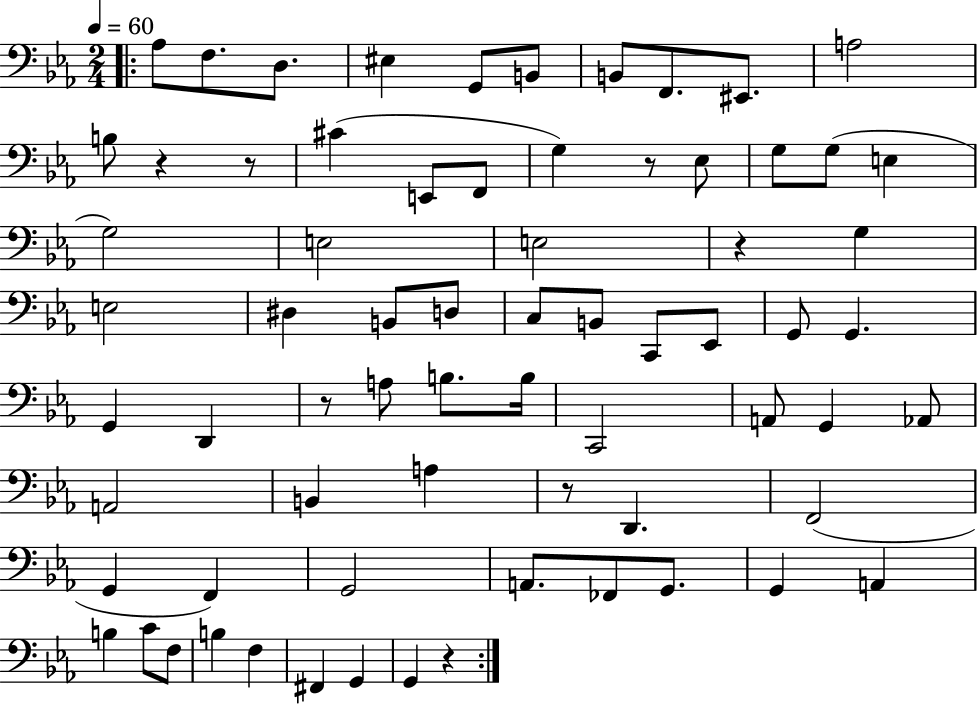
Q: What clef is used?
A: bass